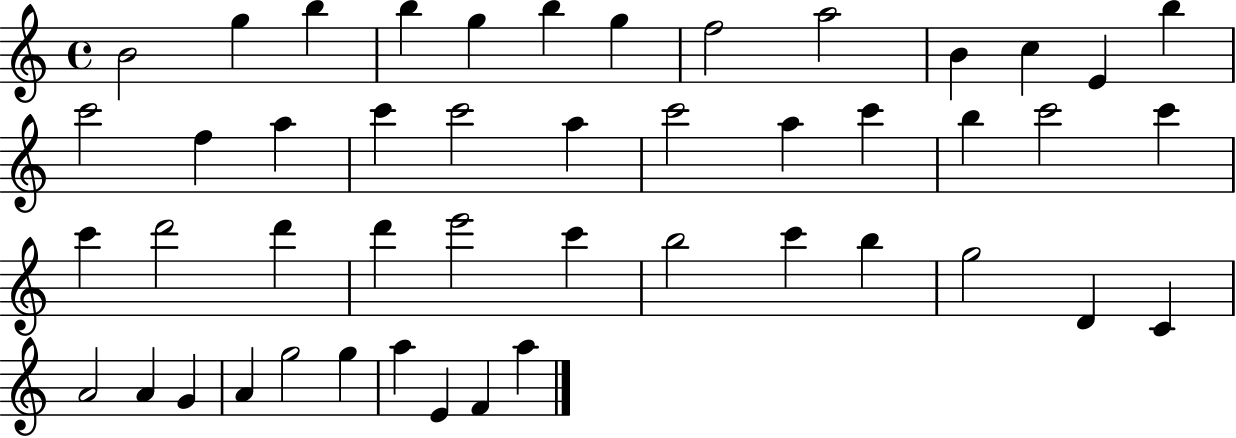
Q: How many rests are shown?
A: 0